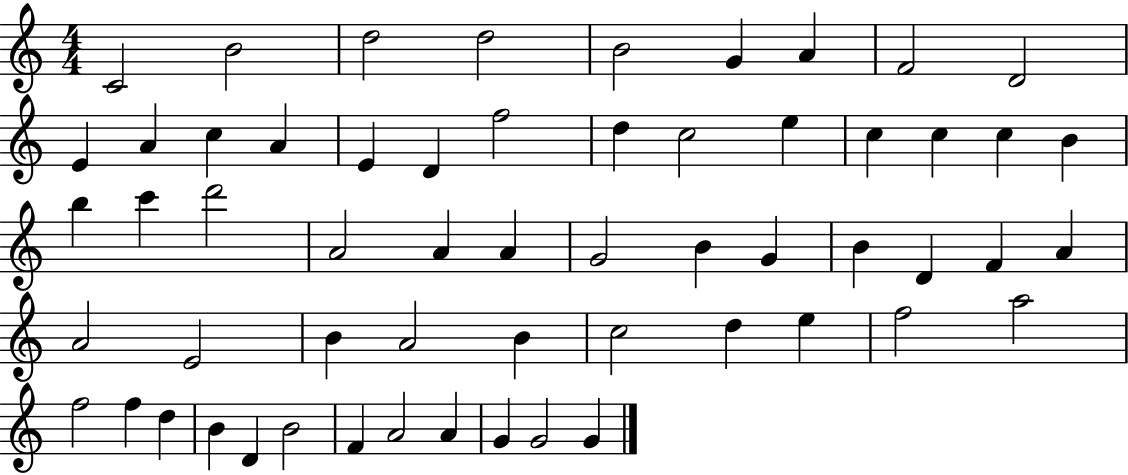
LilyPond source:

{
  \clef treble
  \numericTimeSignature
  \time 4/4
  \key c \major
  c'2 b'2 | d''2 d''2 | b'2 g'4 a'4 | f'2 d'2 | \break e'4 a'4 c''4 a'4 | e'4 d'4 f''2 | d''4 c''2 e''4 | c''4 c''4 c''4 b'4 | \break b''4 c'''4 d'''2 | a'2 a'4 a'4 | g'2 b'4 g'4 | b'4 d'4 f'4 a'4 | \break a'2 e'2 | b'4 a'2 b'4 | c''2 d''4 e''4 | f''2 a''2 | \break f''2 f''4 d''4 | b'4 d'4 b'2 | f'4 a'2 a'4 | g'4 g'2 g'4 | \break \bar "|."
}